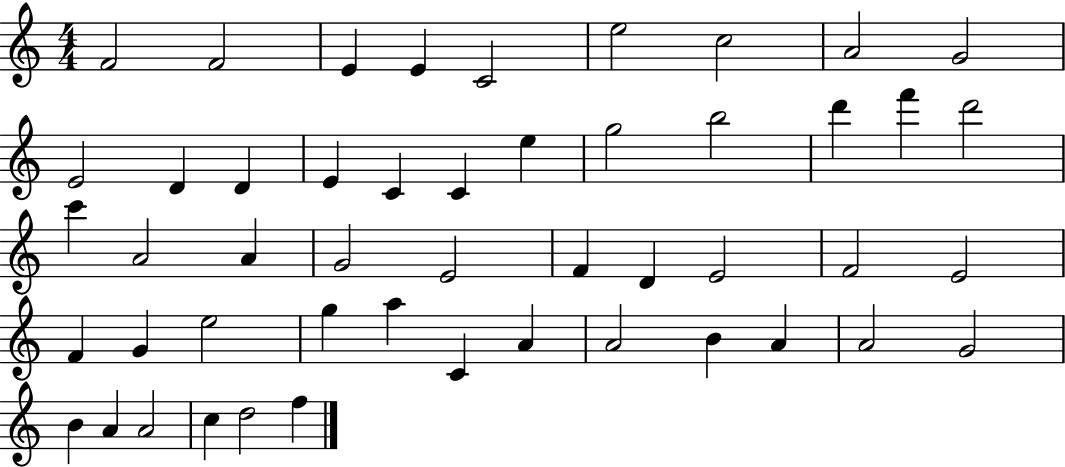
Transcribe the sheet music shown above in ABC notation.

X:1
T:
M:4/4
L:1/8
K:C
F4 F4 | E2 E2 C4 | e4 c4 | A4 G4 |
E4 D2 D2 | E2 C2 C2 e2 | g4 b4 | d'2 f'2 d'4 |
c'2 A4 A2 | G4 E4 | F2 D2 E4 | F4 E4 |
F2 G2 e4 | g2 a2 C2 A2 | A4 B2 A2 | A4 G4 |
B2 A2 A4 | c2 d4 f2 |]